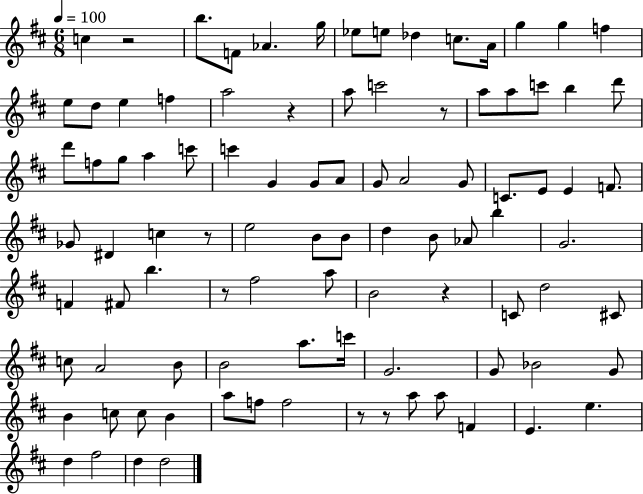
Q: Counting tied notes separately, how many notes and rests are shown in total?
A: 95